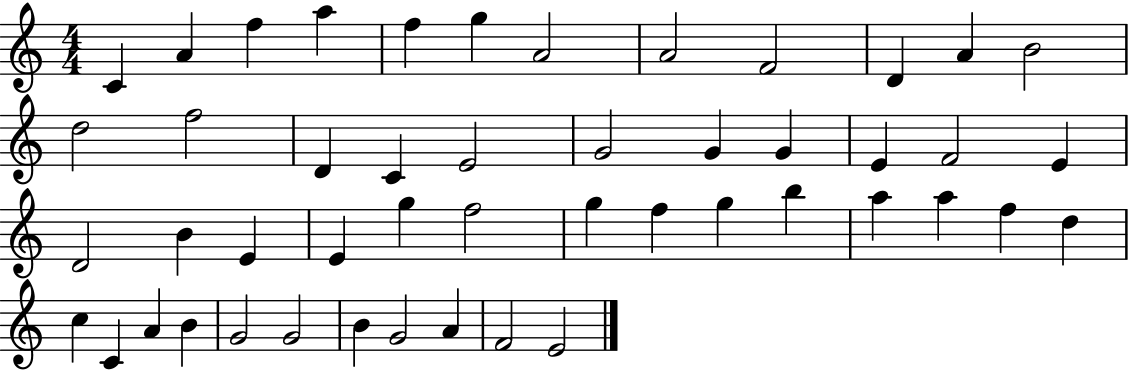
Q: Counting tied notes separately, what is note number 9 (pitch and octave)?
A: F4